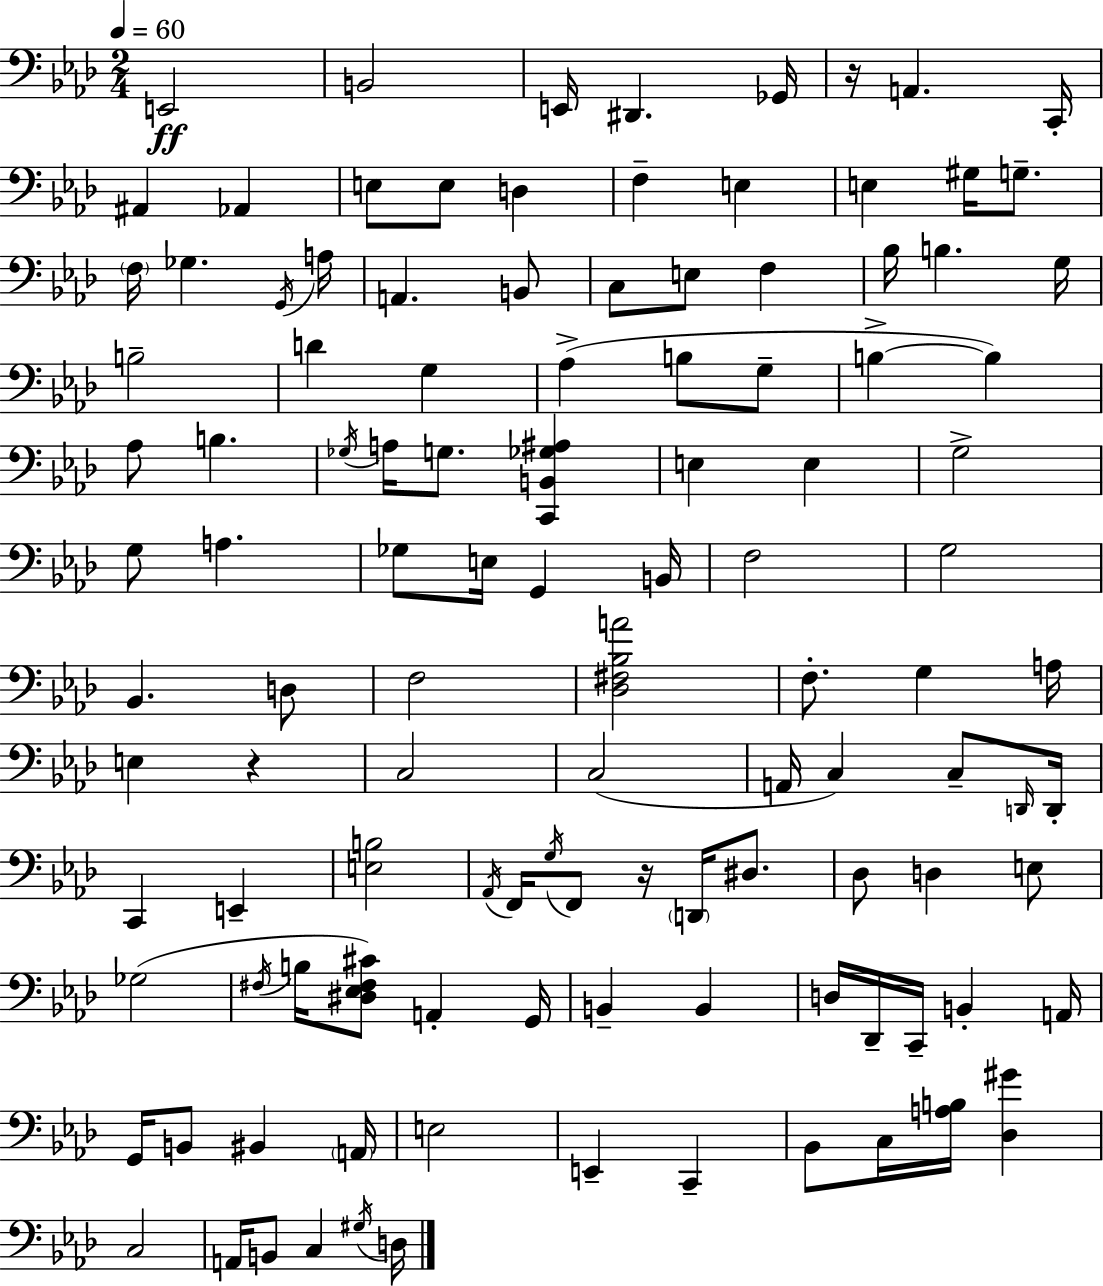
E2/h B2/h E2/s D#2/q. Gb2/s R/s A2/q. C2/s A#2/q Ab2/q E3/e E3/e D3/q F3/q E3/q E3/q G#3/s G3/e. F3/s Gb3/q. {G2/s} A3/s A2/q. B2/e C3/e E3/e F3/q Bb3/s B3/q. G3/s B3/h D4/q G3/q Ab3/q B3/e G3/e B3/q B3/q Ab3/e B3/q. {Gb3/s} A3/s G3/e. [C2,B2,Gb3,A#3]/q E3/q E3/q G3/h G3/e A3/q. Gb3/e E3/s G2/q B2/s F3/h G3/h Bb2/q. D3/e F3/h [Db3,F#3,Bb3,A4]/h F3/e. G3/q A3/s E3/q R/q C3/h C3/h A2/s C3/q C3/e {D2/s} D2/s C2/q E2/q [E3,B3]/h {Ab2/s} F2/s {G3/s} F2/e R/s D2/s D#3/e. Db3/e D3/q E3/e Gb3/h {F#3/s} B3/s [D#3,Eb3,F#3,C#4]/e A2/q G2/s B2/q B2/q D3/s Db2/s C2/s B2/q A2/s G2/s B2/e B#2/q A2/s E3/h E2/q C2/q Bb2/e C3/s [A3,B3]/s [Db3,G#4]/q C3/h A2/s B2/e C3/q {G#3/s} D3/s